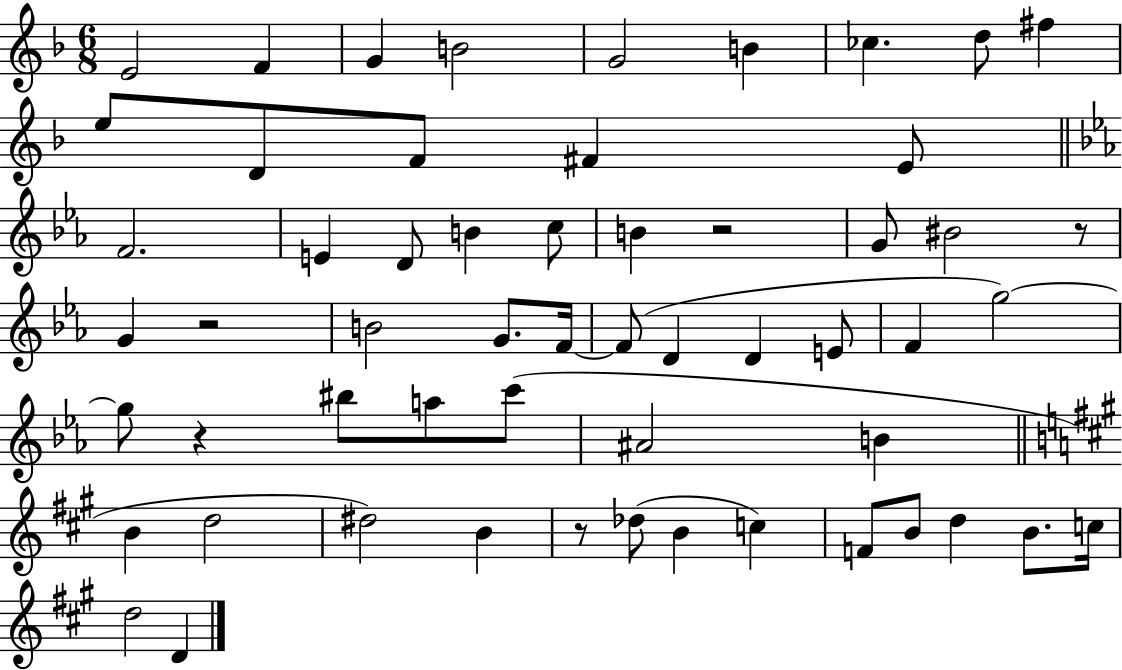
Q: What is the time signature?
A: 6/8